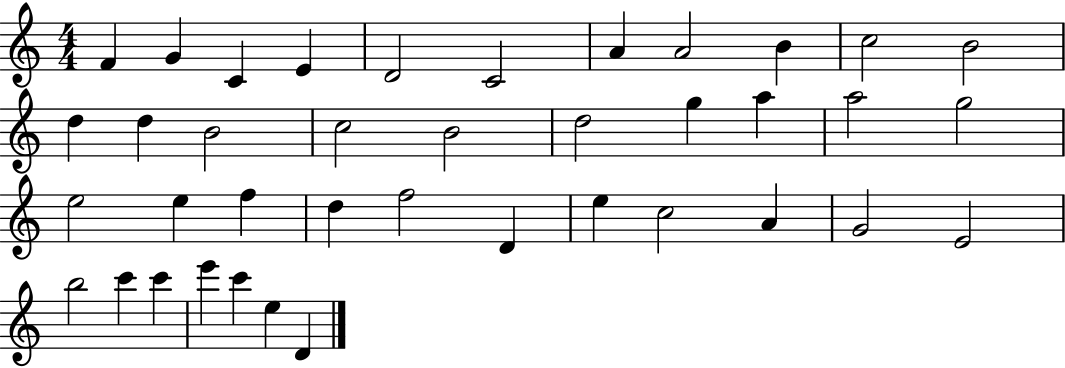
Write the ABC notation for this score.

X:1
T:
M:4/4
L:1/8
K:C
F2 G2 C2 E2 | D4 C4 | A2 A4 B2 | c4 B4 |
d2 d2 B4 | c4 B4 | d4 g2 a2 | a4 g4 |
e4 e2 f2 | d2 f4 D2 | e2 c4 A2 | G4 E4 |
b4 c'2 c'2 | e'2 c'2 e2 D2 |]